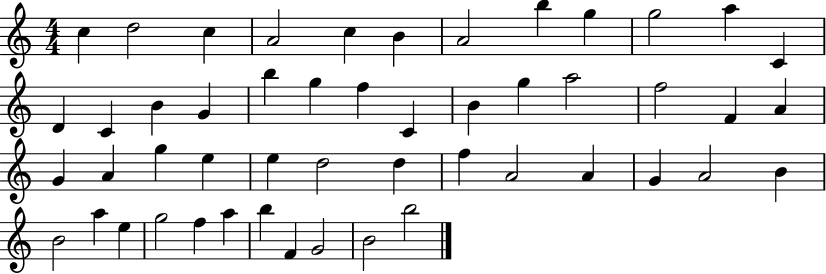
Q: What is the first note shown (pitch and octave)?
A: C5